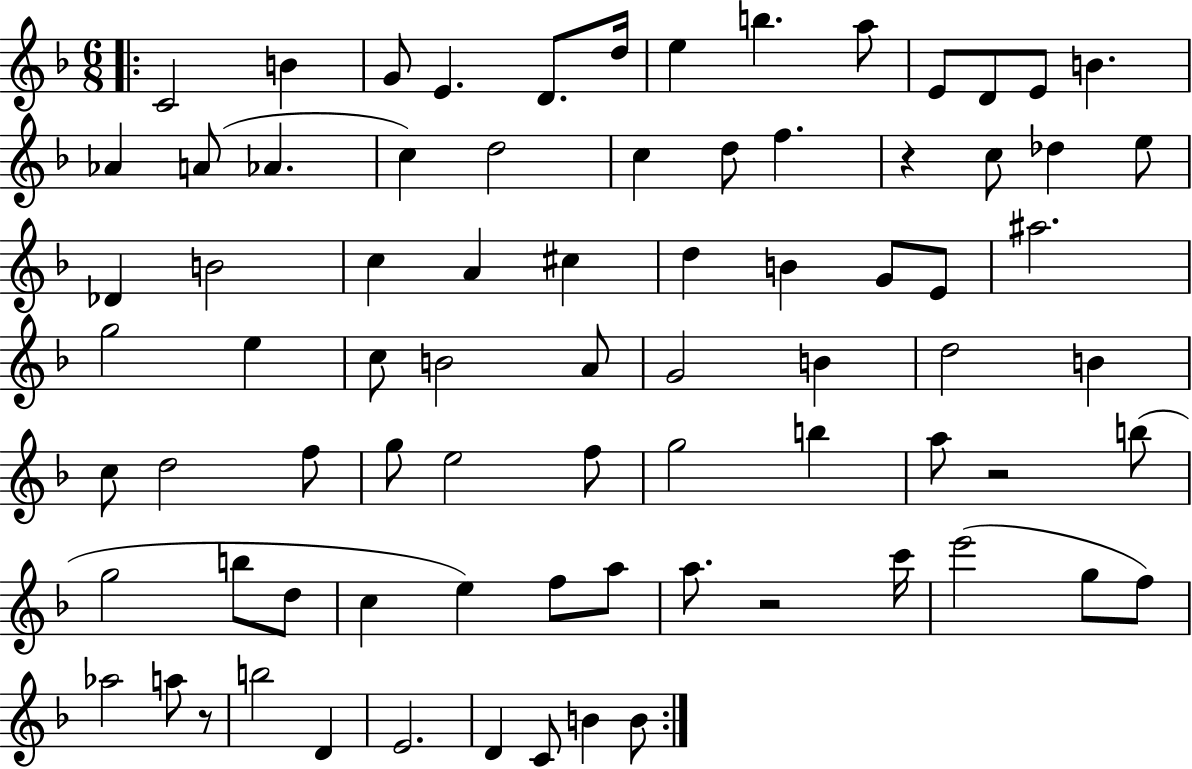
C4/h B4/q G4/e E4/q. D4/e. D5/s E5/q B5/q. A5/e E4/e D4/e E4/e B4/q. Ab4/q A4/e Ab4/q. C5/q D5/h C5/q D5/e F5/q. R/q C5/e Db5/q E5/e Db4/q B4/h C5/q A4/q C#5/q D5/q B4/q G4/e E4/e A#5/h. G5/h E5/q C5/e B4/h A4/e G4/h B4/q D5/h B4/q C5/e D5/h F5/e G5/e E5/h F5/e G5/h B5/q A5/e R/h B5/e G5/h B5/e D5/e C5/q E5/q F5/e A5/e A5/e. R/h C6/s E6/h G5/e F5/e Ab5/h A5/e R/e B5/h D4/q E4/h. D4/q C4/e B4/q B4/e